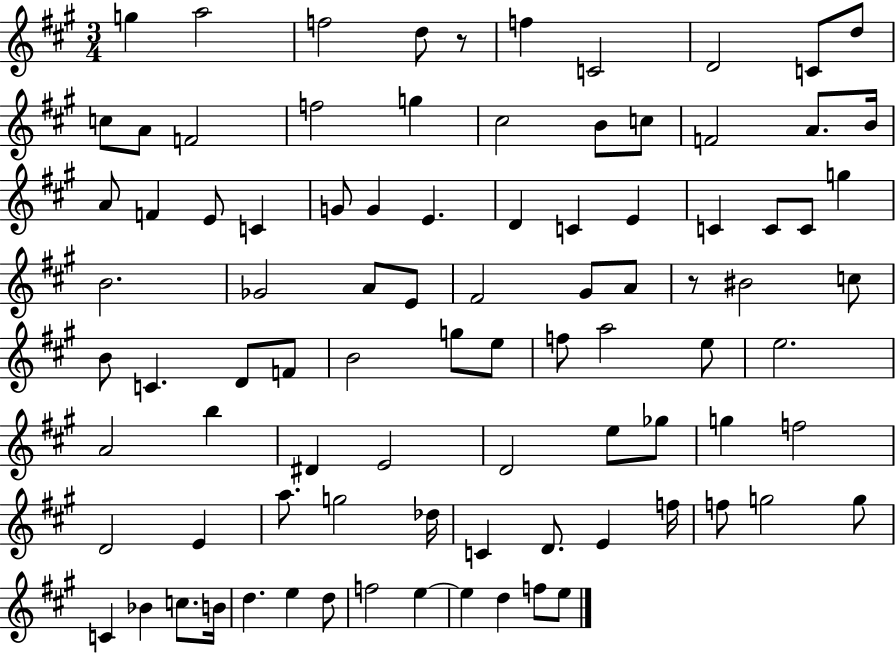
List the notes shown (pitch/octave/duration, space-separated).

G5/q A5/h F5/h D5/e R/e F5/q C4/h D4/h C4/e D5/e C5/e A4/e F4/h F5/h G5/q C#5/h B4/e C5/e F4/h A4/e. B4/s A4/e F4/q E4/e C4/q G4/e G4/q E4/q. D4/q C4/q E4/q C4/q C4/e C4/e G5/q B4/h. Gb4/h A4/e E4/e F#4/h G#4/e A4/e R/e B#4/h C5/e B4/e C4/q. D4/e F4/e B4/h G5/e E5/e F5/e A5/h E5/e E5/h. A4/h B5/q D#4/q E4/h D4/h E5/e Gb5/e G5/q F5/h D4/h E4/q A5/e. G5/h Db5/s C4/q D4/e. E4/q F5/s F5/e G5/h G5/e C4/q Bb4/q C5/e. B4/s D5/q. E5/q D5/e F5/h E5/q E5/q D5/q F5/e E5/e